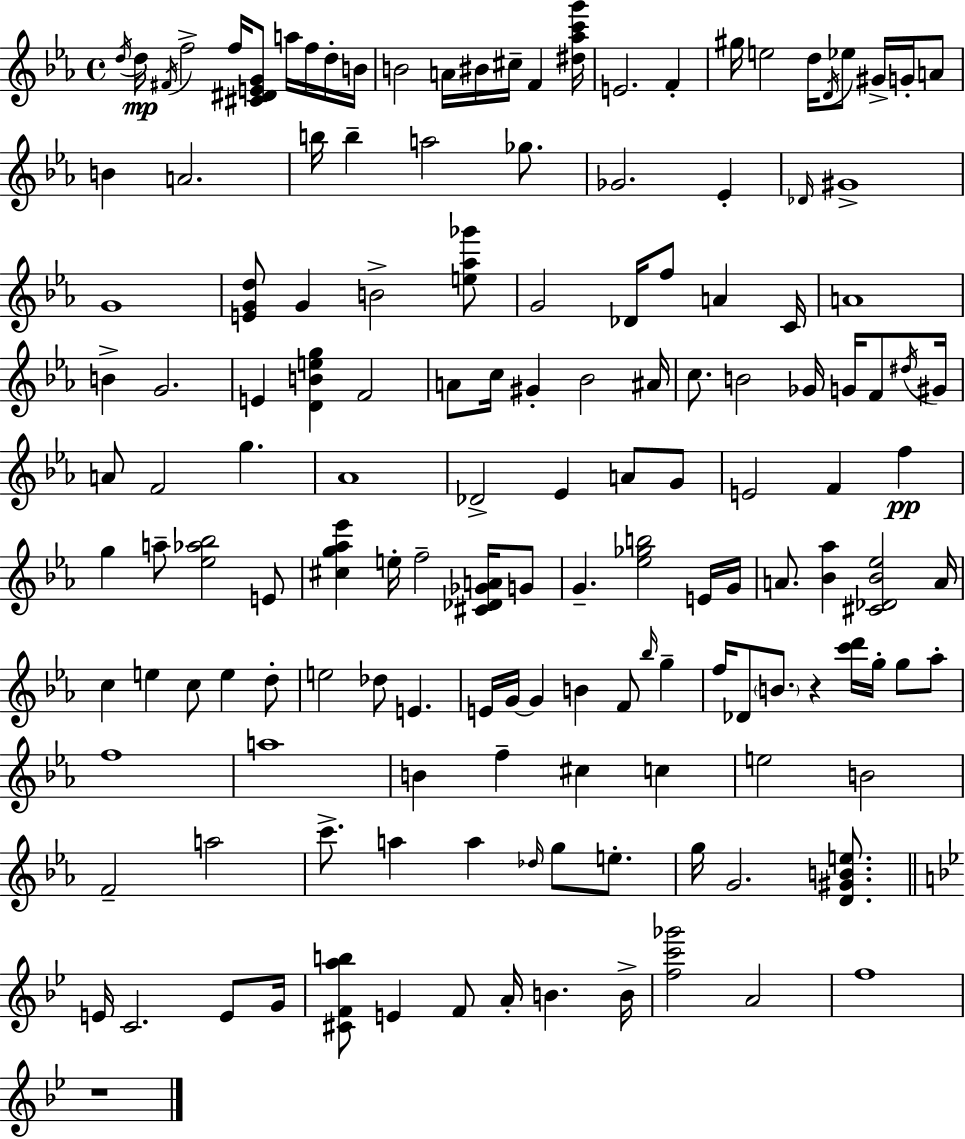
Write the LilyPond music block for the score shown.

{
  \clef treble
  \time 4/4
  \defaultTimeSignature
  \key ees \major
  \acciaccatura { d''16 }\mp d''16 \acciaccatura { fis'16 } f''2-> f''16 <cis' dis' e' g'>8 a''16 f''16 d''16-. b'16 | b'2 a'16 bis'16 cis''16-- f'4 <dis'' aes'' c''' g'''>16 | e'2. f'4-. | gis''16 e''2 d''16 \acciaccatura { d'16 } ees''8 gis'16-> g'16-. a'8 | \break b'4 a'2. | b''16 b''4-- a''2 ges''8. | ges'2. ees'4-. | \grace { des'16 } gis'1-> | \break g'1 | <e' g' d''>8 g'4 b'2-> <e'' aes'' ges'''>8 | g'2 des'16 f''8 a'4 c'16 | a'1 | \break b'4-> g'2. | e'4 <d' b' e'' g''>4 f'2 | a'8 c''16 gis'4-. bes'2 ais'16 | c''8. b'2 ges'16 g'16 f'8 \acciaccatura { dis''16 } gis'16 | \break a'8 f'2 g''4. | aes'1 | des'2-> ees'4 a'8 g'8 | e'2 f'4 f''4\pp | \break g''4 a''8-- <ees'' aes'' bes''>2 e'8 | <cis'' g'' aes'' ees'''>4 e''16-. f''2-- <cis' des' ges' a'>16 g'8 | g'4.-- <ees'' ges'' b''>2 e'16 g'16 | a'8. <bes' aes''>4 <cis' des' bes' ees''>2 a'16 | \break c''4 e''4 c''8 e''4 d''8-. | e''2 des''8 e'4. | e'16 g'16~ g'4 b'4 f'8 \grace { bes''16 } g''4-- | f''16 des'8 \parenthesize b'8. r4 <c''' d'''>16 g''16-. g''8 aes''8-. | \break f''1 | a''1 | b'4 f''4-- cis''4 c''4 | e''2 b'2 | \break f'2-- a''2 | c'''8.-> a''4 a''4 \grace { des''16 } g''8 e''8.-. | g''16 g'2. <d' gis' b' e''>8. | \bar "||" \break \key bes \major e'16 c'2. e'8 g'16 | <cis' f' a'' b''>8 e'4 f'8 a'16-. b'4. b'16-> | <f'' c''' ges'''>2 a'2 | f''1 | \break r1 | \bar "|."
}